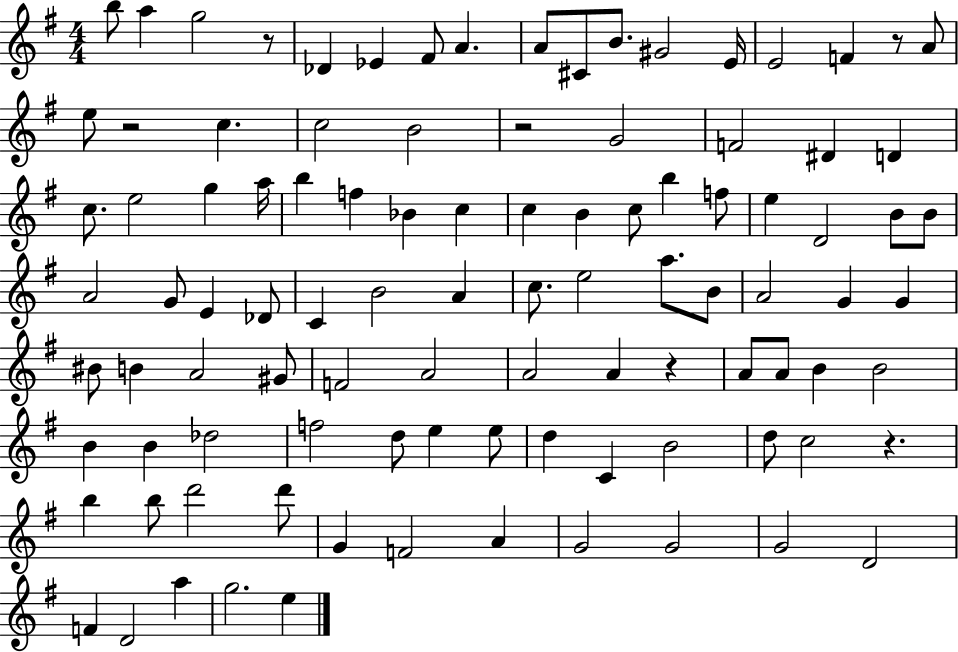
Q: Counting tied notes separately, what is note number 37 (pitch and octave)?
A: E5